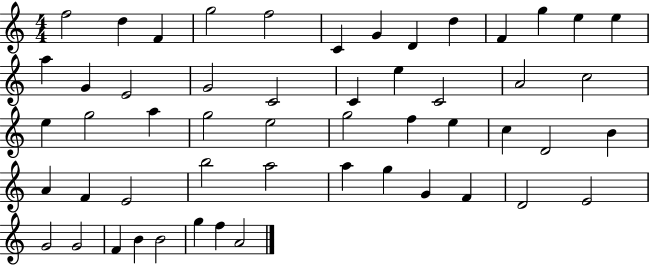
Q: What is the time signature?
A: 4/4